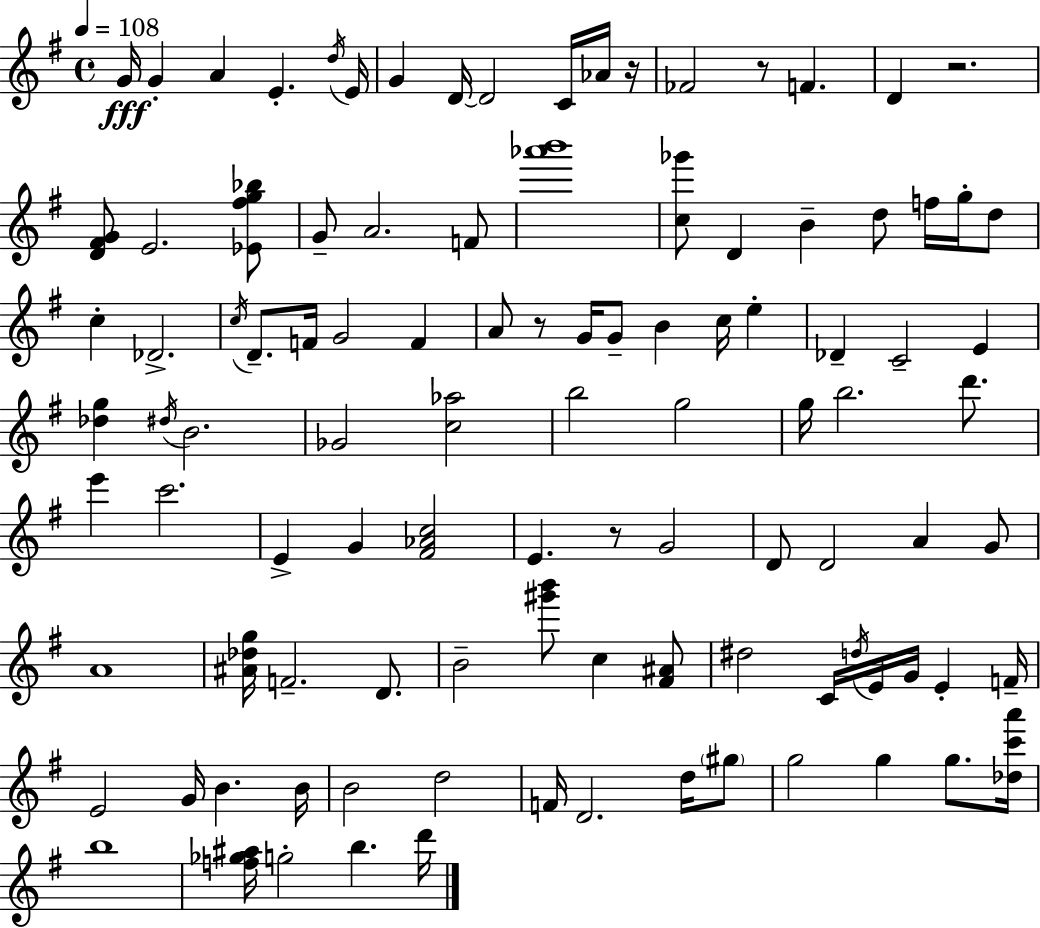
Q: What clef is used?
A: treble